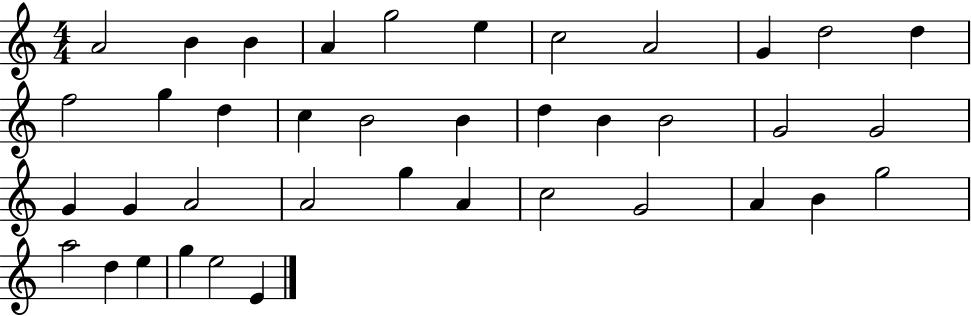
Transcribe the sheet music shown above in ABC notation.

X:1
T:
M:4/4
L:1/8
K:C
A4 B2 B2 | A2 g4 e2 | c4 A4 | G2 d4 d2 |
f4 g2 d2 | c2 B4 B2 | d2 B2 B4 | G4 G4 |
G2 G2 A4 | A4 g2 A2 | c4 G4 | A2 B2 g4 |
a4 d2 e2 | g2 e4 E2 |]